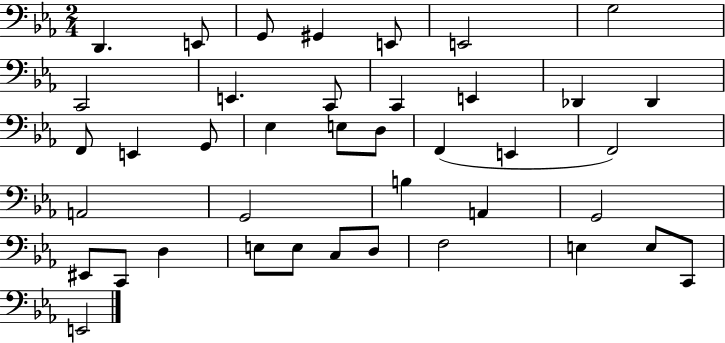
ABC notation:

X:1
T:
M:2/4
L:1/8
K:Eb clef=bass
D,,3 =E,, | G,, ^G,,2 =E,, | =E,,4 | G,4 |
C,,4 | =E,,3 C,, | C,,2 =E,,2 | _D,,2 _D,,2 |
F,, =E,,2 G,, | E,2 =E, D, | (F,,2 =E,,2 | F,,4) |
=A,,4 | G,,4 | =B,2 =A,,2 | G,,4 |
^E,, C,, D,2 | =E, =E, C, D, | F,4 | =E,2 =E, C,, |
=E,,4 |]